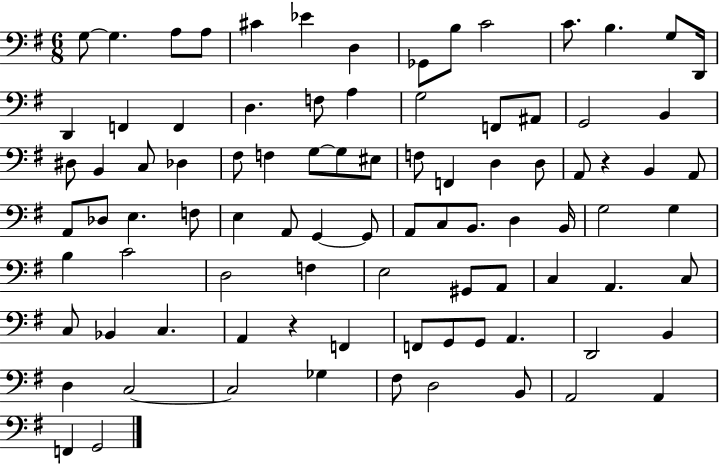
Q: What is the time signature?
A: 6/8